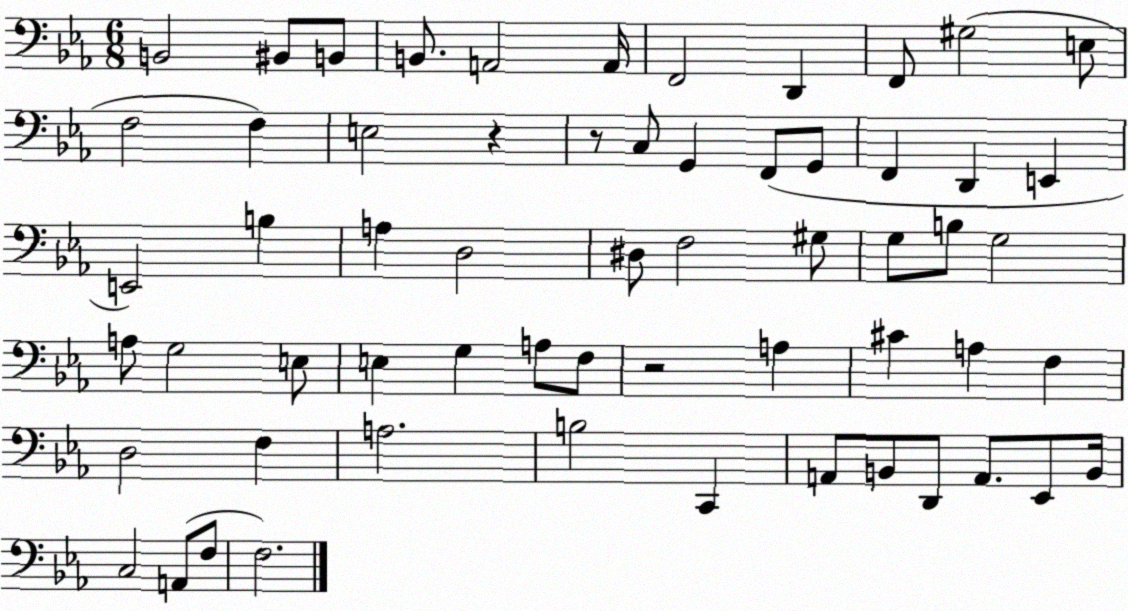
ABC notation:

X:1
T:
M:6/8
L:1/8
K:Eb clef=bass
=B,,4 ^B,, =B,, | =B,,3/2 =A,,4 =A,,/2 | F,,4 D,,2 | F,, (^G,4 =E, |
F,4 F,2) | =E,4 z2 | z C, G,,2 (F,, G,, | F,,2 D,,2 =E,,2 |
=E,,4) =B,2 | =A,2 D,4 | ^D, F,4 ^G, | G, =B, G,4 |
=A, G,4 =E, | =E,2 G,2 =A, F, | z4 =A,2 | ^C2 =A,2 F,2 |
D,4 F,2 | =A,6 | =B,4 C,,2 | =A,, =B,, D,, =A,,3/2 E,, =B,,/2 |
C,4 (=A,, F, | F,6) |]